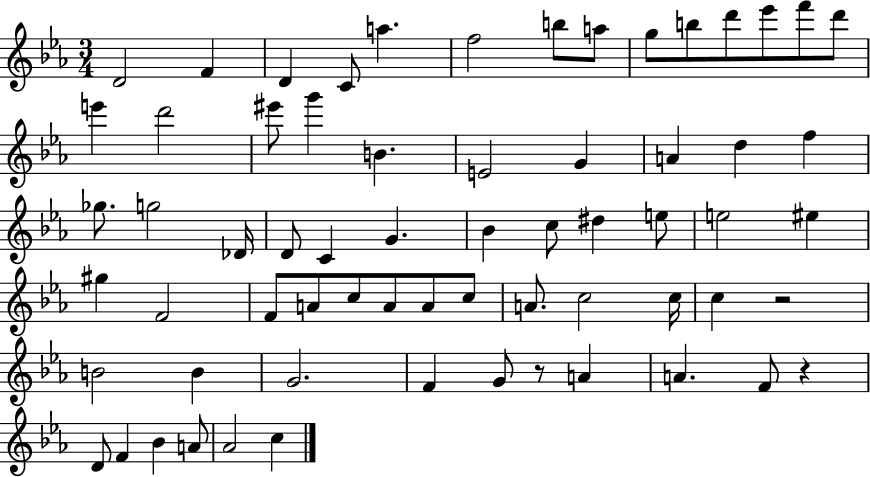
{
  \clef treble
  \numericTimeSignature
  \time 3/4
  \key ees \major
  d'2 f'4 | d'4 c'8 a''4. | f''2 b''8 a''8 | g''8 b''8 d'''8 ees'''8 f'''8 d'''8 | \break e'''4 d'''2 | eis'''8 g'''4 b'4. | e'2 g'4 | a'4 d''4 f''4 | \break ges''8. g''2 des'16 | d'8 c'4 g'4. | bes'4 c''8 dis''4 e''8 | e''2 eis''4 | \break gis''4 f'2 | f'8 a'8 c''8 a'8 a'8 c''8 | a'8. c''2 c''16 | c''4 r2 | \break b'2 b'4 | g'2. | f'4 g'8 r8 a'4 | a'4. f'8 r4 | \break d'8 f'4 bes'4 a'8 | aes'2 c''4 | \bar "|."
}